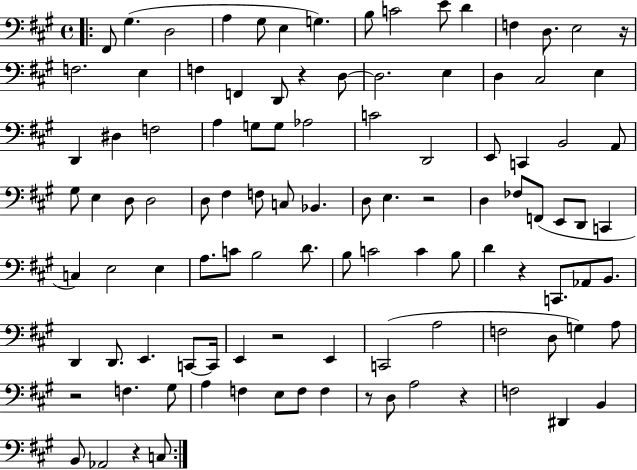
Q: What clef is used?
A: bass